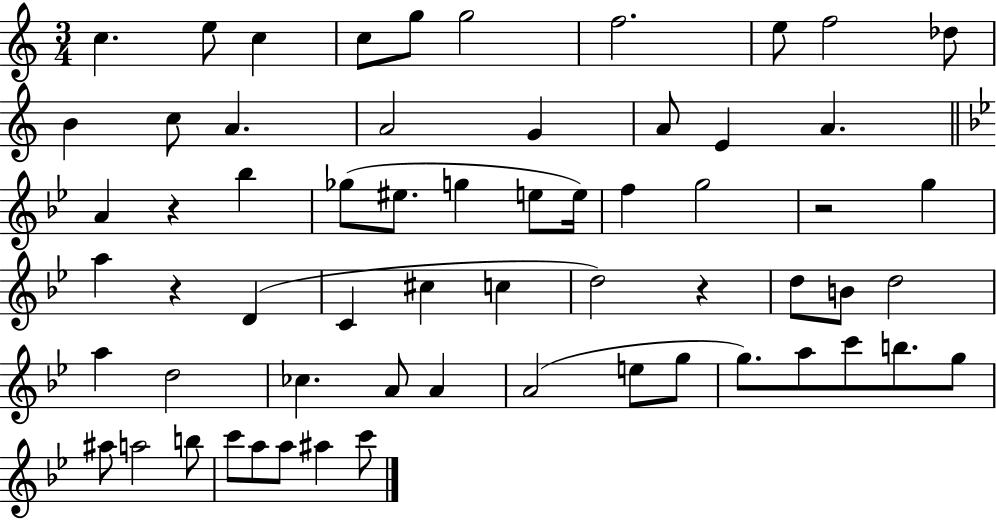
X:1
T:
M:3/4
L:1/8
K:C
c3 e c2 | c g g4 | f6 | e f4 _d |
B2 c A3 | A4 G2 | A E2 A3 ||
K:Gm
A2 z2 b2 | (_g ^e3/2 =g2 =e =e/2) | f2 g4 | z4 g2 |
a2 z2 (D2 | C2 ^c2 =c2 | d4) z2 | d =B d4 |
a2 d4 | _c3 A A2 | (A4 =e g | g3/2) a c' =b3/2 g |
^a =a4 =b | c' a a ^a2 c' |]